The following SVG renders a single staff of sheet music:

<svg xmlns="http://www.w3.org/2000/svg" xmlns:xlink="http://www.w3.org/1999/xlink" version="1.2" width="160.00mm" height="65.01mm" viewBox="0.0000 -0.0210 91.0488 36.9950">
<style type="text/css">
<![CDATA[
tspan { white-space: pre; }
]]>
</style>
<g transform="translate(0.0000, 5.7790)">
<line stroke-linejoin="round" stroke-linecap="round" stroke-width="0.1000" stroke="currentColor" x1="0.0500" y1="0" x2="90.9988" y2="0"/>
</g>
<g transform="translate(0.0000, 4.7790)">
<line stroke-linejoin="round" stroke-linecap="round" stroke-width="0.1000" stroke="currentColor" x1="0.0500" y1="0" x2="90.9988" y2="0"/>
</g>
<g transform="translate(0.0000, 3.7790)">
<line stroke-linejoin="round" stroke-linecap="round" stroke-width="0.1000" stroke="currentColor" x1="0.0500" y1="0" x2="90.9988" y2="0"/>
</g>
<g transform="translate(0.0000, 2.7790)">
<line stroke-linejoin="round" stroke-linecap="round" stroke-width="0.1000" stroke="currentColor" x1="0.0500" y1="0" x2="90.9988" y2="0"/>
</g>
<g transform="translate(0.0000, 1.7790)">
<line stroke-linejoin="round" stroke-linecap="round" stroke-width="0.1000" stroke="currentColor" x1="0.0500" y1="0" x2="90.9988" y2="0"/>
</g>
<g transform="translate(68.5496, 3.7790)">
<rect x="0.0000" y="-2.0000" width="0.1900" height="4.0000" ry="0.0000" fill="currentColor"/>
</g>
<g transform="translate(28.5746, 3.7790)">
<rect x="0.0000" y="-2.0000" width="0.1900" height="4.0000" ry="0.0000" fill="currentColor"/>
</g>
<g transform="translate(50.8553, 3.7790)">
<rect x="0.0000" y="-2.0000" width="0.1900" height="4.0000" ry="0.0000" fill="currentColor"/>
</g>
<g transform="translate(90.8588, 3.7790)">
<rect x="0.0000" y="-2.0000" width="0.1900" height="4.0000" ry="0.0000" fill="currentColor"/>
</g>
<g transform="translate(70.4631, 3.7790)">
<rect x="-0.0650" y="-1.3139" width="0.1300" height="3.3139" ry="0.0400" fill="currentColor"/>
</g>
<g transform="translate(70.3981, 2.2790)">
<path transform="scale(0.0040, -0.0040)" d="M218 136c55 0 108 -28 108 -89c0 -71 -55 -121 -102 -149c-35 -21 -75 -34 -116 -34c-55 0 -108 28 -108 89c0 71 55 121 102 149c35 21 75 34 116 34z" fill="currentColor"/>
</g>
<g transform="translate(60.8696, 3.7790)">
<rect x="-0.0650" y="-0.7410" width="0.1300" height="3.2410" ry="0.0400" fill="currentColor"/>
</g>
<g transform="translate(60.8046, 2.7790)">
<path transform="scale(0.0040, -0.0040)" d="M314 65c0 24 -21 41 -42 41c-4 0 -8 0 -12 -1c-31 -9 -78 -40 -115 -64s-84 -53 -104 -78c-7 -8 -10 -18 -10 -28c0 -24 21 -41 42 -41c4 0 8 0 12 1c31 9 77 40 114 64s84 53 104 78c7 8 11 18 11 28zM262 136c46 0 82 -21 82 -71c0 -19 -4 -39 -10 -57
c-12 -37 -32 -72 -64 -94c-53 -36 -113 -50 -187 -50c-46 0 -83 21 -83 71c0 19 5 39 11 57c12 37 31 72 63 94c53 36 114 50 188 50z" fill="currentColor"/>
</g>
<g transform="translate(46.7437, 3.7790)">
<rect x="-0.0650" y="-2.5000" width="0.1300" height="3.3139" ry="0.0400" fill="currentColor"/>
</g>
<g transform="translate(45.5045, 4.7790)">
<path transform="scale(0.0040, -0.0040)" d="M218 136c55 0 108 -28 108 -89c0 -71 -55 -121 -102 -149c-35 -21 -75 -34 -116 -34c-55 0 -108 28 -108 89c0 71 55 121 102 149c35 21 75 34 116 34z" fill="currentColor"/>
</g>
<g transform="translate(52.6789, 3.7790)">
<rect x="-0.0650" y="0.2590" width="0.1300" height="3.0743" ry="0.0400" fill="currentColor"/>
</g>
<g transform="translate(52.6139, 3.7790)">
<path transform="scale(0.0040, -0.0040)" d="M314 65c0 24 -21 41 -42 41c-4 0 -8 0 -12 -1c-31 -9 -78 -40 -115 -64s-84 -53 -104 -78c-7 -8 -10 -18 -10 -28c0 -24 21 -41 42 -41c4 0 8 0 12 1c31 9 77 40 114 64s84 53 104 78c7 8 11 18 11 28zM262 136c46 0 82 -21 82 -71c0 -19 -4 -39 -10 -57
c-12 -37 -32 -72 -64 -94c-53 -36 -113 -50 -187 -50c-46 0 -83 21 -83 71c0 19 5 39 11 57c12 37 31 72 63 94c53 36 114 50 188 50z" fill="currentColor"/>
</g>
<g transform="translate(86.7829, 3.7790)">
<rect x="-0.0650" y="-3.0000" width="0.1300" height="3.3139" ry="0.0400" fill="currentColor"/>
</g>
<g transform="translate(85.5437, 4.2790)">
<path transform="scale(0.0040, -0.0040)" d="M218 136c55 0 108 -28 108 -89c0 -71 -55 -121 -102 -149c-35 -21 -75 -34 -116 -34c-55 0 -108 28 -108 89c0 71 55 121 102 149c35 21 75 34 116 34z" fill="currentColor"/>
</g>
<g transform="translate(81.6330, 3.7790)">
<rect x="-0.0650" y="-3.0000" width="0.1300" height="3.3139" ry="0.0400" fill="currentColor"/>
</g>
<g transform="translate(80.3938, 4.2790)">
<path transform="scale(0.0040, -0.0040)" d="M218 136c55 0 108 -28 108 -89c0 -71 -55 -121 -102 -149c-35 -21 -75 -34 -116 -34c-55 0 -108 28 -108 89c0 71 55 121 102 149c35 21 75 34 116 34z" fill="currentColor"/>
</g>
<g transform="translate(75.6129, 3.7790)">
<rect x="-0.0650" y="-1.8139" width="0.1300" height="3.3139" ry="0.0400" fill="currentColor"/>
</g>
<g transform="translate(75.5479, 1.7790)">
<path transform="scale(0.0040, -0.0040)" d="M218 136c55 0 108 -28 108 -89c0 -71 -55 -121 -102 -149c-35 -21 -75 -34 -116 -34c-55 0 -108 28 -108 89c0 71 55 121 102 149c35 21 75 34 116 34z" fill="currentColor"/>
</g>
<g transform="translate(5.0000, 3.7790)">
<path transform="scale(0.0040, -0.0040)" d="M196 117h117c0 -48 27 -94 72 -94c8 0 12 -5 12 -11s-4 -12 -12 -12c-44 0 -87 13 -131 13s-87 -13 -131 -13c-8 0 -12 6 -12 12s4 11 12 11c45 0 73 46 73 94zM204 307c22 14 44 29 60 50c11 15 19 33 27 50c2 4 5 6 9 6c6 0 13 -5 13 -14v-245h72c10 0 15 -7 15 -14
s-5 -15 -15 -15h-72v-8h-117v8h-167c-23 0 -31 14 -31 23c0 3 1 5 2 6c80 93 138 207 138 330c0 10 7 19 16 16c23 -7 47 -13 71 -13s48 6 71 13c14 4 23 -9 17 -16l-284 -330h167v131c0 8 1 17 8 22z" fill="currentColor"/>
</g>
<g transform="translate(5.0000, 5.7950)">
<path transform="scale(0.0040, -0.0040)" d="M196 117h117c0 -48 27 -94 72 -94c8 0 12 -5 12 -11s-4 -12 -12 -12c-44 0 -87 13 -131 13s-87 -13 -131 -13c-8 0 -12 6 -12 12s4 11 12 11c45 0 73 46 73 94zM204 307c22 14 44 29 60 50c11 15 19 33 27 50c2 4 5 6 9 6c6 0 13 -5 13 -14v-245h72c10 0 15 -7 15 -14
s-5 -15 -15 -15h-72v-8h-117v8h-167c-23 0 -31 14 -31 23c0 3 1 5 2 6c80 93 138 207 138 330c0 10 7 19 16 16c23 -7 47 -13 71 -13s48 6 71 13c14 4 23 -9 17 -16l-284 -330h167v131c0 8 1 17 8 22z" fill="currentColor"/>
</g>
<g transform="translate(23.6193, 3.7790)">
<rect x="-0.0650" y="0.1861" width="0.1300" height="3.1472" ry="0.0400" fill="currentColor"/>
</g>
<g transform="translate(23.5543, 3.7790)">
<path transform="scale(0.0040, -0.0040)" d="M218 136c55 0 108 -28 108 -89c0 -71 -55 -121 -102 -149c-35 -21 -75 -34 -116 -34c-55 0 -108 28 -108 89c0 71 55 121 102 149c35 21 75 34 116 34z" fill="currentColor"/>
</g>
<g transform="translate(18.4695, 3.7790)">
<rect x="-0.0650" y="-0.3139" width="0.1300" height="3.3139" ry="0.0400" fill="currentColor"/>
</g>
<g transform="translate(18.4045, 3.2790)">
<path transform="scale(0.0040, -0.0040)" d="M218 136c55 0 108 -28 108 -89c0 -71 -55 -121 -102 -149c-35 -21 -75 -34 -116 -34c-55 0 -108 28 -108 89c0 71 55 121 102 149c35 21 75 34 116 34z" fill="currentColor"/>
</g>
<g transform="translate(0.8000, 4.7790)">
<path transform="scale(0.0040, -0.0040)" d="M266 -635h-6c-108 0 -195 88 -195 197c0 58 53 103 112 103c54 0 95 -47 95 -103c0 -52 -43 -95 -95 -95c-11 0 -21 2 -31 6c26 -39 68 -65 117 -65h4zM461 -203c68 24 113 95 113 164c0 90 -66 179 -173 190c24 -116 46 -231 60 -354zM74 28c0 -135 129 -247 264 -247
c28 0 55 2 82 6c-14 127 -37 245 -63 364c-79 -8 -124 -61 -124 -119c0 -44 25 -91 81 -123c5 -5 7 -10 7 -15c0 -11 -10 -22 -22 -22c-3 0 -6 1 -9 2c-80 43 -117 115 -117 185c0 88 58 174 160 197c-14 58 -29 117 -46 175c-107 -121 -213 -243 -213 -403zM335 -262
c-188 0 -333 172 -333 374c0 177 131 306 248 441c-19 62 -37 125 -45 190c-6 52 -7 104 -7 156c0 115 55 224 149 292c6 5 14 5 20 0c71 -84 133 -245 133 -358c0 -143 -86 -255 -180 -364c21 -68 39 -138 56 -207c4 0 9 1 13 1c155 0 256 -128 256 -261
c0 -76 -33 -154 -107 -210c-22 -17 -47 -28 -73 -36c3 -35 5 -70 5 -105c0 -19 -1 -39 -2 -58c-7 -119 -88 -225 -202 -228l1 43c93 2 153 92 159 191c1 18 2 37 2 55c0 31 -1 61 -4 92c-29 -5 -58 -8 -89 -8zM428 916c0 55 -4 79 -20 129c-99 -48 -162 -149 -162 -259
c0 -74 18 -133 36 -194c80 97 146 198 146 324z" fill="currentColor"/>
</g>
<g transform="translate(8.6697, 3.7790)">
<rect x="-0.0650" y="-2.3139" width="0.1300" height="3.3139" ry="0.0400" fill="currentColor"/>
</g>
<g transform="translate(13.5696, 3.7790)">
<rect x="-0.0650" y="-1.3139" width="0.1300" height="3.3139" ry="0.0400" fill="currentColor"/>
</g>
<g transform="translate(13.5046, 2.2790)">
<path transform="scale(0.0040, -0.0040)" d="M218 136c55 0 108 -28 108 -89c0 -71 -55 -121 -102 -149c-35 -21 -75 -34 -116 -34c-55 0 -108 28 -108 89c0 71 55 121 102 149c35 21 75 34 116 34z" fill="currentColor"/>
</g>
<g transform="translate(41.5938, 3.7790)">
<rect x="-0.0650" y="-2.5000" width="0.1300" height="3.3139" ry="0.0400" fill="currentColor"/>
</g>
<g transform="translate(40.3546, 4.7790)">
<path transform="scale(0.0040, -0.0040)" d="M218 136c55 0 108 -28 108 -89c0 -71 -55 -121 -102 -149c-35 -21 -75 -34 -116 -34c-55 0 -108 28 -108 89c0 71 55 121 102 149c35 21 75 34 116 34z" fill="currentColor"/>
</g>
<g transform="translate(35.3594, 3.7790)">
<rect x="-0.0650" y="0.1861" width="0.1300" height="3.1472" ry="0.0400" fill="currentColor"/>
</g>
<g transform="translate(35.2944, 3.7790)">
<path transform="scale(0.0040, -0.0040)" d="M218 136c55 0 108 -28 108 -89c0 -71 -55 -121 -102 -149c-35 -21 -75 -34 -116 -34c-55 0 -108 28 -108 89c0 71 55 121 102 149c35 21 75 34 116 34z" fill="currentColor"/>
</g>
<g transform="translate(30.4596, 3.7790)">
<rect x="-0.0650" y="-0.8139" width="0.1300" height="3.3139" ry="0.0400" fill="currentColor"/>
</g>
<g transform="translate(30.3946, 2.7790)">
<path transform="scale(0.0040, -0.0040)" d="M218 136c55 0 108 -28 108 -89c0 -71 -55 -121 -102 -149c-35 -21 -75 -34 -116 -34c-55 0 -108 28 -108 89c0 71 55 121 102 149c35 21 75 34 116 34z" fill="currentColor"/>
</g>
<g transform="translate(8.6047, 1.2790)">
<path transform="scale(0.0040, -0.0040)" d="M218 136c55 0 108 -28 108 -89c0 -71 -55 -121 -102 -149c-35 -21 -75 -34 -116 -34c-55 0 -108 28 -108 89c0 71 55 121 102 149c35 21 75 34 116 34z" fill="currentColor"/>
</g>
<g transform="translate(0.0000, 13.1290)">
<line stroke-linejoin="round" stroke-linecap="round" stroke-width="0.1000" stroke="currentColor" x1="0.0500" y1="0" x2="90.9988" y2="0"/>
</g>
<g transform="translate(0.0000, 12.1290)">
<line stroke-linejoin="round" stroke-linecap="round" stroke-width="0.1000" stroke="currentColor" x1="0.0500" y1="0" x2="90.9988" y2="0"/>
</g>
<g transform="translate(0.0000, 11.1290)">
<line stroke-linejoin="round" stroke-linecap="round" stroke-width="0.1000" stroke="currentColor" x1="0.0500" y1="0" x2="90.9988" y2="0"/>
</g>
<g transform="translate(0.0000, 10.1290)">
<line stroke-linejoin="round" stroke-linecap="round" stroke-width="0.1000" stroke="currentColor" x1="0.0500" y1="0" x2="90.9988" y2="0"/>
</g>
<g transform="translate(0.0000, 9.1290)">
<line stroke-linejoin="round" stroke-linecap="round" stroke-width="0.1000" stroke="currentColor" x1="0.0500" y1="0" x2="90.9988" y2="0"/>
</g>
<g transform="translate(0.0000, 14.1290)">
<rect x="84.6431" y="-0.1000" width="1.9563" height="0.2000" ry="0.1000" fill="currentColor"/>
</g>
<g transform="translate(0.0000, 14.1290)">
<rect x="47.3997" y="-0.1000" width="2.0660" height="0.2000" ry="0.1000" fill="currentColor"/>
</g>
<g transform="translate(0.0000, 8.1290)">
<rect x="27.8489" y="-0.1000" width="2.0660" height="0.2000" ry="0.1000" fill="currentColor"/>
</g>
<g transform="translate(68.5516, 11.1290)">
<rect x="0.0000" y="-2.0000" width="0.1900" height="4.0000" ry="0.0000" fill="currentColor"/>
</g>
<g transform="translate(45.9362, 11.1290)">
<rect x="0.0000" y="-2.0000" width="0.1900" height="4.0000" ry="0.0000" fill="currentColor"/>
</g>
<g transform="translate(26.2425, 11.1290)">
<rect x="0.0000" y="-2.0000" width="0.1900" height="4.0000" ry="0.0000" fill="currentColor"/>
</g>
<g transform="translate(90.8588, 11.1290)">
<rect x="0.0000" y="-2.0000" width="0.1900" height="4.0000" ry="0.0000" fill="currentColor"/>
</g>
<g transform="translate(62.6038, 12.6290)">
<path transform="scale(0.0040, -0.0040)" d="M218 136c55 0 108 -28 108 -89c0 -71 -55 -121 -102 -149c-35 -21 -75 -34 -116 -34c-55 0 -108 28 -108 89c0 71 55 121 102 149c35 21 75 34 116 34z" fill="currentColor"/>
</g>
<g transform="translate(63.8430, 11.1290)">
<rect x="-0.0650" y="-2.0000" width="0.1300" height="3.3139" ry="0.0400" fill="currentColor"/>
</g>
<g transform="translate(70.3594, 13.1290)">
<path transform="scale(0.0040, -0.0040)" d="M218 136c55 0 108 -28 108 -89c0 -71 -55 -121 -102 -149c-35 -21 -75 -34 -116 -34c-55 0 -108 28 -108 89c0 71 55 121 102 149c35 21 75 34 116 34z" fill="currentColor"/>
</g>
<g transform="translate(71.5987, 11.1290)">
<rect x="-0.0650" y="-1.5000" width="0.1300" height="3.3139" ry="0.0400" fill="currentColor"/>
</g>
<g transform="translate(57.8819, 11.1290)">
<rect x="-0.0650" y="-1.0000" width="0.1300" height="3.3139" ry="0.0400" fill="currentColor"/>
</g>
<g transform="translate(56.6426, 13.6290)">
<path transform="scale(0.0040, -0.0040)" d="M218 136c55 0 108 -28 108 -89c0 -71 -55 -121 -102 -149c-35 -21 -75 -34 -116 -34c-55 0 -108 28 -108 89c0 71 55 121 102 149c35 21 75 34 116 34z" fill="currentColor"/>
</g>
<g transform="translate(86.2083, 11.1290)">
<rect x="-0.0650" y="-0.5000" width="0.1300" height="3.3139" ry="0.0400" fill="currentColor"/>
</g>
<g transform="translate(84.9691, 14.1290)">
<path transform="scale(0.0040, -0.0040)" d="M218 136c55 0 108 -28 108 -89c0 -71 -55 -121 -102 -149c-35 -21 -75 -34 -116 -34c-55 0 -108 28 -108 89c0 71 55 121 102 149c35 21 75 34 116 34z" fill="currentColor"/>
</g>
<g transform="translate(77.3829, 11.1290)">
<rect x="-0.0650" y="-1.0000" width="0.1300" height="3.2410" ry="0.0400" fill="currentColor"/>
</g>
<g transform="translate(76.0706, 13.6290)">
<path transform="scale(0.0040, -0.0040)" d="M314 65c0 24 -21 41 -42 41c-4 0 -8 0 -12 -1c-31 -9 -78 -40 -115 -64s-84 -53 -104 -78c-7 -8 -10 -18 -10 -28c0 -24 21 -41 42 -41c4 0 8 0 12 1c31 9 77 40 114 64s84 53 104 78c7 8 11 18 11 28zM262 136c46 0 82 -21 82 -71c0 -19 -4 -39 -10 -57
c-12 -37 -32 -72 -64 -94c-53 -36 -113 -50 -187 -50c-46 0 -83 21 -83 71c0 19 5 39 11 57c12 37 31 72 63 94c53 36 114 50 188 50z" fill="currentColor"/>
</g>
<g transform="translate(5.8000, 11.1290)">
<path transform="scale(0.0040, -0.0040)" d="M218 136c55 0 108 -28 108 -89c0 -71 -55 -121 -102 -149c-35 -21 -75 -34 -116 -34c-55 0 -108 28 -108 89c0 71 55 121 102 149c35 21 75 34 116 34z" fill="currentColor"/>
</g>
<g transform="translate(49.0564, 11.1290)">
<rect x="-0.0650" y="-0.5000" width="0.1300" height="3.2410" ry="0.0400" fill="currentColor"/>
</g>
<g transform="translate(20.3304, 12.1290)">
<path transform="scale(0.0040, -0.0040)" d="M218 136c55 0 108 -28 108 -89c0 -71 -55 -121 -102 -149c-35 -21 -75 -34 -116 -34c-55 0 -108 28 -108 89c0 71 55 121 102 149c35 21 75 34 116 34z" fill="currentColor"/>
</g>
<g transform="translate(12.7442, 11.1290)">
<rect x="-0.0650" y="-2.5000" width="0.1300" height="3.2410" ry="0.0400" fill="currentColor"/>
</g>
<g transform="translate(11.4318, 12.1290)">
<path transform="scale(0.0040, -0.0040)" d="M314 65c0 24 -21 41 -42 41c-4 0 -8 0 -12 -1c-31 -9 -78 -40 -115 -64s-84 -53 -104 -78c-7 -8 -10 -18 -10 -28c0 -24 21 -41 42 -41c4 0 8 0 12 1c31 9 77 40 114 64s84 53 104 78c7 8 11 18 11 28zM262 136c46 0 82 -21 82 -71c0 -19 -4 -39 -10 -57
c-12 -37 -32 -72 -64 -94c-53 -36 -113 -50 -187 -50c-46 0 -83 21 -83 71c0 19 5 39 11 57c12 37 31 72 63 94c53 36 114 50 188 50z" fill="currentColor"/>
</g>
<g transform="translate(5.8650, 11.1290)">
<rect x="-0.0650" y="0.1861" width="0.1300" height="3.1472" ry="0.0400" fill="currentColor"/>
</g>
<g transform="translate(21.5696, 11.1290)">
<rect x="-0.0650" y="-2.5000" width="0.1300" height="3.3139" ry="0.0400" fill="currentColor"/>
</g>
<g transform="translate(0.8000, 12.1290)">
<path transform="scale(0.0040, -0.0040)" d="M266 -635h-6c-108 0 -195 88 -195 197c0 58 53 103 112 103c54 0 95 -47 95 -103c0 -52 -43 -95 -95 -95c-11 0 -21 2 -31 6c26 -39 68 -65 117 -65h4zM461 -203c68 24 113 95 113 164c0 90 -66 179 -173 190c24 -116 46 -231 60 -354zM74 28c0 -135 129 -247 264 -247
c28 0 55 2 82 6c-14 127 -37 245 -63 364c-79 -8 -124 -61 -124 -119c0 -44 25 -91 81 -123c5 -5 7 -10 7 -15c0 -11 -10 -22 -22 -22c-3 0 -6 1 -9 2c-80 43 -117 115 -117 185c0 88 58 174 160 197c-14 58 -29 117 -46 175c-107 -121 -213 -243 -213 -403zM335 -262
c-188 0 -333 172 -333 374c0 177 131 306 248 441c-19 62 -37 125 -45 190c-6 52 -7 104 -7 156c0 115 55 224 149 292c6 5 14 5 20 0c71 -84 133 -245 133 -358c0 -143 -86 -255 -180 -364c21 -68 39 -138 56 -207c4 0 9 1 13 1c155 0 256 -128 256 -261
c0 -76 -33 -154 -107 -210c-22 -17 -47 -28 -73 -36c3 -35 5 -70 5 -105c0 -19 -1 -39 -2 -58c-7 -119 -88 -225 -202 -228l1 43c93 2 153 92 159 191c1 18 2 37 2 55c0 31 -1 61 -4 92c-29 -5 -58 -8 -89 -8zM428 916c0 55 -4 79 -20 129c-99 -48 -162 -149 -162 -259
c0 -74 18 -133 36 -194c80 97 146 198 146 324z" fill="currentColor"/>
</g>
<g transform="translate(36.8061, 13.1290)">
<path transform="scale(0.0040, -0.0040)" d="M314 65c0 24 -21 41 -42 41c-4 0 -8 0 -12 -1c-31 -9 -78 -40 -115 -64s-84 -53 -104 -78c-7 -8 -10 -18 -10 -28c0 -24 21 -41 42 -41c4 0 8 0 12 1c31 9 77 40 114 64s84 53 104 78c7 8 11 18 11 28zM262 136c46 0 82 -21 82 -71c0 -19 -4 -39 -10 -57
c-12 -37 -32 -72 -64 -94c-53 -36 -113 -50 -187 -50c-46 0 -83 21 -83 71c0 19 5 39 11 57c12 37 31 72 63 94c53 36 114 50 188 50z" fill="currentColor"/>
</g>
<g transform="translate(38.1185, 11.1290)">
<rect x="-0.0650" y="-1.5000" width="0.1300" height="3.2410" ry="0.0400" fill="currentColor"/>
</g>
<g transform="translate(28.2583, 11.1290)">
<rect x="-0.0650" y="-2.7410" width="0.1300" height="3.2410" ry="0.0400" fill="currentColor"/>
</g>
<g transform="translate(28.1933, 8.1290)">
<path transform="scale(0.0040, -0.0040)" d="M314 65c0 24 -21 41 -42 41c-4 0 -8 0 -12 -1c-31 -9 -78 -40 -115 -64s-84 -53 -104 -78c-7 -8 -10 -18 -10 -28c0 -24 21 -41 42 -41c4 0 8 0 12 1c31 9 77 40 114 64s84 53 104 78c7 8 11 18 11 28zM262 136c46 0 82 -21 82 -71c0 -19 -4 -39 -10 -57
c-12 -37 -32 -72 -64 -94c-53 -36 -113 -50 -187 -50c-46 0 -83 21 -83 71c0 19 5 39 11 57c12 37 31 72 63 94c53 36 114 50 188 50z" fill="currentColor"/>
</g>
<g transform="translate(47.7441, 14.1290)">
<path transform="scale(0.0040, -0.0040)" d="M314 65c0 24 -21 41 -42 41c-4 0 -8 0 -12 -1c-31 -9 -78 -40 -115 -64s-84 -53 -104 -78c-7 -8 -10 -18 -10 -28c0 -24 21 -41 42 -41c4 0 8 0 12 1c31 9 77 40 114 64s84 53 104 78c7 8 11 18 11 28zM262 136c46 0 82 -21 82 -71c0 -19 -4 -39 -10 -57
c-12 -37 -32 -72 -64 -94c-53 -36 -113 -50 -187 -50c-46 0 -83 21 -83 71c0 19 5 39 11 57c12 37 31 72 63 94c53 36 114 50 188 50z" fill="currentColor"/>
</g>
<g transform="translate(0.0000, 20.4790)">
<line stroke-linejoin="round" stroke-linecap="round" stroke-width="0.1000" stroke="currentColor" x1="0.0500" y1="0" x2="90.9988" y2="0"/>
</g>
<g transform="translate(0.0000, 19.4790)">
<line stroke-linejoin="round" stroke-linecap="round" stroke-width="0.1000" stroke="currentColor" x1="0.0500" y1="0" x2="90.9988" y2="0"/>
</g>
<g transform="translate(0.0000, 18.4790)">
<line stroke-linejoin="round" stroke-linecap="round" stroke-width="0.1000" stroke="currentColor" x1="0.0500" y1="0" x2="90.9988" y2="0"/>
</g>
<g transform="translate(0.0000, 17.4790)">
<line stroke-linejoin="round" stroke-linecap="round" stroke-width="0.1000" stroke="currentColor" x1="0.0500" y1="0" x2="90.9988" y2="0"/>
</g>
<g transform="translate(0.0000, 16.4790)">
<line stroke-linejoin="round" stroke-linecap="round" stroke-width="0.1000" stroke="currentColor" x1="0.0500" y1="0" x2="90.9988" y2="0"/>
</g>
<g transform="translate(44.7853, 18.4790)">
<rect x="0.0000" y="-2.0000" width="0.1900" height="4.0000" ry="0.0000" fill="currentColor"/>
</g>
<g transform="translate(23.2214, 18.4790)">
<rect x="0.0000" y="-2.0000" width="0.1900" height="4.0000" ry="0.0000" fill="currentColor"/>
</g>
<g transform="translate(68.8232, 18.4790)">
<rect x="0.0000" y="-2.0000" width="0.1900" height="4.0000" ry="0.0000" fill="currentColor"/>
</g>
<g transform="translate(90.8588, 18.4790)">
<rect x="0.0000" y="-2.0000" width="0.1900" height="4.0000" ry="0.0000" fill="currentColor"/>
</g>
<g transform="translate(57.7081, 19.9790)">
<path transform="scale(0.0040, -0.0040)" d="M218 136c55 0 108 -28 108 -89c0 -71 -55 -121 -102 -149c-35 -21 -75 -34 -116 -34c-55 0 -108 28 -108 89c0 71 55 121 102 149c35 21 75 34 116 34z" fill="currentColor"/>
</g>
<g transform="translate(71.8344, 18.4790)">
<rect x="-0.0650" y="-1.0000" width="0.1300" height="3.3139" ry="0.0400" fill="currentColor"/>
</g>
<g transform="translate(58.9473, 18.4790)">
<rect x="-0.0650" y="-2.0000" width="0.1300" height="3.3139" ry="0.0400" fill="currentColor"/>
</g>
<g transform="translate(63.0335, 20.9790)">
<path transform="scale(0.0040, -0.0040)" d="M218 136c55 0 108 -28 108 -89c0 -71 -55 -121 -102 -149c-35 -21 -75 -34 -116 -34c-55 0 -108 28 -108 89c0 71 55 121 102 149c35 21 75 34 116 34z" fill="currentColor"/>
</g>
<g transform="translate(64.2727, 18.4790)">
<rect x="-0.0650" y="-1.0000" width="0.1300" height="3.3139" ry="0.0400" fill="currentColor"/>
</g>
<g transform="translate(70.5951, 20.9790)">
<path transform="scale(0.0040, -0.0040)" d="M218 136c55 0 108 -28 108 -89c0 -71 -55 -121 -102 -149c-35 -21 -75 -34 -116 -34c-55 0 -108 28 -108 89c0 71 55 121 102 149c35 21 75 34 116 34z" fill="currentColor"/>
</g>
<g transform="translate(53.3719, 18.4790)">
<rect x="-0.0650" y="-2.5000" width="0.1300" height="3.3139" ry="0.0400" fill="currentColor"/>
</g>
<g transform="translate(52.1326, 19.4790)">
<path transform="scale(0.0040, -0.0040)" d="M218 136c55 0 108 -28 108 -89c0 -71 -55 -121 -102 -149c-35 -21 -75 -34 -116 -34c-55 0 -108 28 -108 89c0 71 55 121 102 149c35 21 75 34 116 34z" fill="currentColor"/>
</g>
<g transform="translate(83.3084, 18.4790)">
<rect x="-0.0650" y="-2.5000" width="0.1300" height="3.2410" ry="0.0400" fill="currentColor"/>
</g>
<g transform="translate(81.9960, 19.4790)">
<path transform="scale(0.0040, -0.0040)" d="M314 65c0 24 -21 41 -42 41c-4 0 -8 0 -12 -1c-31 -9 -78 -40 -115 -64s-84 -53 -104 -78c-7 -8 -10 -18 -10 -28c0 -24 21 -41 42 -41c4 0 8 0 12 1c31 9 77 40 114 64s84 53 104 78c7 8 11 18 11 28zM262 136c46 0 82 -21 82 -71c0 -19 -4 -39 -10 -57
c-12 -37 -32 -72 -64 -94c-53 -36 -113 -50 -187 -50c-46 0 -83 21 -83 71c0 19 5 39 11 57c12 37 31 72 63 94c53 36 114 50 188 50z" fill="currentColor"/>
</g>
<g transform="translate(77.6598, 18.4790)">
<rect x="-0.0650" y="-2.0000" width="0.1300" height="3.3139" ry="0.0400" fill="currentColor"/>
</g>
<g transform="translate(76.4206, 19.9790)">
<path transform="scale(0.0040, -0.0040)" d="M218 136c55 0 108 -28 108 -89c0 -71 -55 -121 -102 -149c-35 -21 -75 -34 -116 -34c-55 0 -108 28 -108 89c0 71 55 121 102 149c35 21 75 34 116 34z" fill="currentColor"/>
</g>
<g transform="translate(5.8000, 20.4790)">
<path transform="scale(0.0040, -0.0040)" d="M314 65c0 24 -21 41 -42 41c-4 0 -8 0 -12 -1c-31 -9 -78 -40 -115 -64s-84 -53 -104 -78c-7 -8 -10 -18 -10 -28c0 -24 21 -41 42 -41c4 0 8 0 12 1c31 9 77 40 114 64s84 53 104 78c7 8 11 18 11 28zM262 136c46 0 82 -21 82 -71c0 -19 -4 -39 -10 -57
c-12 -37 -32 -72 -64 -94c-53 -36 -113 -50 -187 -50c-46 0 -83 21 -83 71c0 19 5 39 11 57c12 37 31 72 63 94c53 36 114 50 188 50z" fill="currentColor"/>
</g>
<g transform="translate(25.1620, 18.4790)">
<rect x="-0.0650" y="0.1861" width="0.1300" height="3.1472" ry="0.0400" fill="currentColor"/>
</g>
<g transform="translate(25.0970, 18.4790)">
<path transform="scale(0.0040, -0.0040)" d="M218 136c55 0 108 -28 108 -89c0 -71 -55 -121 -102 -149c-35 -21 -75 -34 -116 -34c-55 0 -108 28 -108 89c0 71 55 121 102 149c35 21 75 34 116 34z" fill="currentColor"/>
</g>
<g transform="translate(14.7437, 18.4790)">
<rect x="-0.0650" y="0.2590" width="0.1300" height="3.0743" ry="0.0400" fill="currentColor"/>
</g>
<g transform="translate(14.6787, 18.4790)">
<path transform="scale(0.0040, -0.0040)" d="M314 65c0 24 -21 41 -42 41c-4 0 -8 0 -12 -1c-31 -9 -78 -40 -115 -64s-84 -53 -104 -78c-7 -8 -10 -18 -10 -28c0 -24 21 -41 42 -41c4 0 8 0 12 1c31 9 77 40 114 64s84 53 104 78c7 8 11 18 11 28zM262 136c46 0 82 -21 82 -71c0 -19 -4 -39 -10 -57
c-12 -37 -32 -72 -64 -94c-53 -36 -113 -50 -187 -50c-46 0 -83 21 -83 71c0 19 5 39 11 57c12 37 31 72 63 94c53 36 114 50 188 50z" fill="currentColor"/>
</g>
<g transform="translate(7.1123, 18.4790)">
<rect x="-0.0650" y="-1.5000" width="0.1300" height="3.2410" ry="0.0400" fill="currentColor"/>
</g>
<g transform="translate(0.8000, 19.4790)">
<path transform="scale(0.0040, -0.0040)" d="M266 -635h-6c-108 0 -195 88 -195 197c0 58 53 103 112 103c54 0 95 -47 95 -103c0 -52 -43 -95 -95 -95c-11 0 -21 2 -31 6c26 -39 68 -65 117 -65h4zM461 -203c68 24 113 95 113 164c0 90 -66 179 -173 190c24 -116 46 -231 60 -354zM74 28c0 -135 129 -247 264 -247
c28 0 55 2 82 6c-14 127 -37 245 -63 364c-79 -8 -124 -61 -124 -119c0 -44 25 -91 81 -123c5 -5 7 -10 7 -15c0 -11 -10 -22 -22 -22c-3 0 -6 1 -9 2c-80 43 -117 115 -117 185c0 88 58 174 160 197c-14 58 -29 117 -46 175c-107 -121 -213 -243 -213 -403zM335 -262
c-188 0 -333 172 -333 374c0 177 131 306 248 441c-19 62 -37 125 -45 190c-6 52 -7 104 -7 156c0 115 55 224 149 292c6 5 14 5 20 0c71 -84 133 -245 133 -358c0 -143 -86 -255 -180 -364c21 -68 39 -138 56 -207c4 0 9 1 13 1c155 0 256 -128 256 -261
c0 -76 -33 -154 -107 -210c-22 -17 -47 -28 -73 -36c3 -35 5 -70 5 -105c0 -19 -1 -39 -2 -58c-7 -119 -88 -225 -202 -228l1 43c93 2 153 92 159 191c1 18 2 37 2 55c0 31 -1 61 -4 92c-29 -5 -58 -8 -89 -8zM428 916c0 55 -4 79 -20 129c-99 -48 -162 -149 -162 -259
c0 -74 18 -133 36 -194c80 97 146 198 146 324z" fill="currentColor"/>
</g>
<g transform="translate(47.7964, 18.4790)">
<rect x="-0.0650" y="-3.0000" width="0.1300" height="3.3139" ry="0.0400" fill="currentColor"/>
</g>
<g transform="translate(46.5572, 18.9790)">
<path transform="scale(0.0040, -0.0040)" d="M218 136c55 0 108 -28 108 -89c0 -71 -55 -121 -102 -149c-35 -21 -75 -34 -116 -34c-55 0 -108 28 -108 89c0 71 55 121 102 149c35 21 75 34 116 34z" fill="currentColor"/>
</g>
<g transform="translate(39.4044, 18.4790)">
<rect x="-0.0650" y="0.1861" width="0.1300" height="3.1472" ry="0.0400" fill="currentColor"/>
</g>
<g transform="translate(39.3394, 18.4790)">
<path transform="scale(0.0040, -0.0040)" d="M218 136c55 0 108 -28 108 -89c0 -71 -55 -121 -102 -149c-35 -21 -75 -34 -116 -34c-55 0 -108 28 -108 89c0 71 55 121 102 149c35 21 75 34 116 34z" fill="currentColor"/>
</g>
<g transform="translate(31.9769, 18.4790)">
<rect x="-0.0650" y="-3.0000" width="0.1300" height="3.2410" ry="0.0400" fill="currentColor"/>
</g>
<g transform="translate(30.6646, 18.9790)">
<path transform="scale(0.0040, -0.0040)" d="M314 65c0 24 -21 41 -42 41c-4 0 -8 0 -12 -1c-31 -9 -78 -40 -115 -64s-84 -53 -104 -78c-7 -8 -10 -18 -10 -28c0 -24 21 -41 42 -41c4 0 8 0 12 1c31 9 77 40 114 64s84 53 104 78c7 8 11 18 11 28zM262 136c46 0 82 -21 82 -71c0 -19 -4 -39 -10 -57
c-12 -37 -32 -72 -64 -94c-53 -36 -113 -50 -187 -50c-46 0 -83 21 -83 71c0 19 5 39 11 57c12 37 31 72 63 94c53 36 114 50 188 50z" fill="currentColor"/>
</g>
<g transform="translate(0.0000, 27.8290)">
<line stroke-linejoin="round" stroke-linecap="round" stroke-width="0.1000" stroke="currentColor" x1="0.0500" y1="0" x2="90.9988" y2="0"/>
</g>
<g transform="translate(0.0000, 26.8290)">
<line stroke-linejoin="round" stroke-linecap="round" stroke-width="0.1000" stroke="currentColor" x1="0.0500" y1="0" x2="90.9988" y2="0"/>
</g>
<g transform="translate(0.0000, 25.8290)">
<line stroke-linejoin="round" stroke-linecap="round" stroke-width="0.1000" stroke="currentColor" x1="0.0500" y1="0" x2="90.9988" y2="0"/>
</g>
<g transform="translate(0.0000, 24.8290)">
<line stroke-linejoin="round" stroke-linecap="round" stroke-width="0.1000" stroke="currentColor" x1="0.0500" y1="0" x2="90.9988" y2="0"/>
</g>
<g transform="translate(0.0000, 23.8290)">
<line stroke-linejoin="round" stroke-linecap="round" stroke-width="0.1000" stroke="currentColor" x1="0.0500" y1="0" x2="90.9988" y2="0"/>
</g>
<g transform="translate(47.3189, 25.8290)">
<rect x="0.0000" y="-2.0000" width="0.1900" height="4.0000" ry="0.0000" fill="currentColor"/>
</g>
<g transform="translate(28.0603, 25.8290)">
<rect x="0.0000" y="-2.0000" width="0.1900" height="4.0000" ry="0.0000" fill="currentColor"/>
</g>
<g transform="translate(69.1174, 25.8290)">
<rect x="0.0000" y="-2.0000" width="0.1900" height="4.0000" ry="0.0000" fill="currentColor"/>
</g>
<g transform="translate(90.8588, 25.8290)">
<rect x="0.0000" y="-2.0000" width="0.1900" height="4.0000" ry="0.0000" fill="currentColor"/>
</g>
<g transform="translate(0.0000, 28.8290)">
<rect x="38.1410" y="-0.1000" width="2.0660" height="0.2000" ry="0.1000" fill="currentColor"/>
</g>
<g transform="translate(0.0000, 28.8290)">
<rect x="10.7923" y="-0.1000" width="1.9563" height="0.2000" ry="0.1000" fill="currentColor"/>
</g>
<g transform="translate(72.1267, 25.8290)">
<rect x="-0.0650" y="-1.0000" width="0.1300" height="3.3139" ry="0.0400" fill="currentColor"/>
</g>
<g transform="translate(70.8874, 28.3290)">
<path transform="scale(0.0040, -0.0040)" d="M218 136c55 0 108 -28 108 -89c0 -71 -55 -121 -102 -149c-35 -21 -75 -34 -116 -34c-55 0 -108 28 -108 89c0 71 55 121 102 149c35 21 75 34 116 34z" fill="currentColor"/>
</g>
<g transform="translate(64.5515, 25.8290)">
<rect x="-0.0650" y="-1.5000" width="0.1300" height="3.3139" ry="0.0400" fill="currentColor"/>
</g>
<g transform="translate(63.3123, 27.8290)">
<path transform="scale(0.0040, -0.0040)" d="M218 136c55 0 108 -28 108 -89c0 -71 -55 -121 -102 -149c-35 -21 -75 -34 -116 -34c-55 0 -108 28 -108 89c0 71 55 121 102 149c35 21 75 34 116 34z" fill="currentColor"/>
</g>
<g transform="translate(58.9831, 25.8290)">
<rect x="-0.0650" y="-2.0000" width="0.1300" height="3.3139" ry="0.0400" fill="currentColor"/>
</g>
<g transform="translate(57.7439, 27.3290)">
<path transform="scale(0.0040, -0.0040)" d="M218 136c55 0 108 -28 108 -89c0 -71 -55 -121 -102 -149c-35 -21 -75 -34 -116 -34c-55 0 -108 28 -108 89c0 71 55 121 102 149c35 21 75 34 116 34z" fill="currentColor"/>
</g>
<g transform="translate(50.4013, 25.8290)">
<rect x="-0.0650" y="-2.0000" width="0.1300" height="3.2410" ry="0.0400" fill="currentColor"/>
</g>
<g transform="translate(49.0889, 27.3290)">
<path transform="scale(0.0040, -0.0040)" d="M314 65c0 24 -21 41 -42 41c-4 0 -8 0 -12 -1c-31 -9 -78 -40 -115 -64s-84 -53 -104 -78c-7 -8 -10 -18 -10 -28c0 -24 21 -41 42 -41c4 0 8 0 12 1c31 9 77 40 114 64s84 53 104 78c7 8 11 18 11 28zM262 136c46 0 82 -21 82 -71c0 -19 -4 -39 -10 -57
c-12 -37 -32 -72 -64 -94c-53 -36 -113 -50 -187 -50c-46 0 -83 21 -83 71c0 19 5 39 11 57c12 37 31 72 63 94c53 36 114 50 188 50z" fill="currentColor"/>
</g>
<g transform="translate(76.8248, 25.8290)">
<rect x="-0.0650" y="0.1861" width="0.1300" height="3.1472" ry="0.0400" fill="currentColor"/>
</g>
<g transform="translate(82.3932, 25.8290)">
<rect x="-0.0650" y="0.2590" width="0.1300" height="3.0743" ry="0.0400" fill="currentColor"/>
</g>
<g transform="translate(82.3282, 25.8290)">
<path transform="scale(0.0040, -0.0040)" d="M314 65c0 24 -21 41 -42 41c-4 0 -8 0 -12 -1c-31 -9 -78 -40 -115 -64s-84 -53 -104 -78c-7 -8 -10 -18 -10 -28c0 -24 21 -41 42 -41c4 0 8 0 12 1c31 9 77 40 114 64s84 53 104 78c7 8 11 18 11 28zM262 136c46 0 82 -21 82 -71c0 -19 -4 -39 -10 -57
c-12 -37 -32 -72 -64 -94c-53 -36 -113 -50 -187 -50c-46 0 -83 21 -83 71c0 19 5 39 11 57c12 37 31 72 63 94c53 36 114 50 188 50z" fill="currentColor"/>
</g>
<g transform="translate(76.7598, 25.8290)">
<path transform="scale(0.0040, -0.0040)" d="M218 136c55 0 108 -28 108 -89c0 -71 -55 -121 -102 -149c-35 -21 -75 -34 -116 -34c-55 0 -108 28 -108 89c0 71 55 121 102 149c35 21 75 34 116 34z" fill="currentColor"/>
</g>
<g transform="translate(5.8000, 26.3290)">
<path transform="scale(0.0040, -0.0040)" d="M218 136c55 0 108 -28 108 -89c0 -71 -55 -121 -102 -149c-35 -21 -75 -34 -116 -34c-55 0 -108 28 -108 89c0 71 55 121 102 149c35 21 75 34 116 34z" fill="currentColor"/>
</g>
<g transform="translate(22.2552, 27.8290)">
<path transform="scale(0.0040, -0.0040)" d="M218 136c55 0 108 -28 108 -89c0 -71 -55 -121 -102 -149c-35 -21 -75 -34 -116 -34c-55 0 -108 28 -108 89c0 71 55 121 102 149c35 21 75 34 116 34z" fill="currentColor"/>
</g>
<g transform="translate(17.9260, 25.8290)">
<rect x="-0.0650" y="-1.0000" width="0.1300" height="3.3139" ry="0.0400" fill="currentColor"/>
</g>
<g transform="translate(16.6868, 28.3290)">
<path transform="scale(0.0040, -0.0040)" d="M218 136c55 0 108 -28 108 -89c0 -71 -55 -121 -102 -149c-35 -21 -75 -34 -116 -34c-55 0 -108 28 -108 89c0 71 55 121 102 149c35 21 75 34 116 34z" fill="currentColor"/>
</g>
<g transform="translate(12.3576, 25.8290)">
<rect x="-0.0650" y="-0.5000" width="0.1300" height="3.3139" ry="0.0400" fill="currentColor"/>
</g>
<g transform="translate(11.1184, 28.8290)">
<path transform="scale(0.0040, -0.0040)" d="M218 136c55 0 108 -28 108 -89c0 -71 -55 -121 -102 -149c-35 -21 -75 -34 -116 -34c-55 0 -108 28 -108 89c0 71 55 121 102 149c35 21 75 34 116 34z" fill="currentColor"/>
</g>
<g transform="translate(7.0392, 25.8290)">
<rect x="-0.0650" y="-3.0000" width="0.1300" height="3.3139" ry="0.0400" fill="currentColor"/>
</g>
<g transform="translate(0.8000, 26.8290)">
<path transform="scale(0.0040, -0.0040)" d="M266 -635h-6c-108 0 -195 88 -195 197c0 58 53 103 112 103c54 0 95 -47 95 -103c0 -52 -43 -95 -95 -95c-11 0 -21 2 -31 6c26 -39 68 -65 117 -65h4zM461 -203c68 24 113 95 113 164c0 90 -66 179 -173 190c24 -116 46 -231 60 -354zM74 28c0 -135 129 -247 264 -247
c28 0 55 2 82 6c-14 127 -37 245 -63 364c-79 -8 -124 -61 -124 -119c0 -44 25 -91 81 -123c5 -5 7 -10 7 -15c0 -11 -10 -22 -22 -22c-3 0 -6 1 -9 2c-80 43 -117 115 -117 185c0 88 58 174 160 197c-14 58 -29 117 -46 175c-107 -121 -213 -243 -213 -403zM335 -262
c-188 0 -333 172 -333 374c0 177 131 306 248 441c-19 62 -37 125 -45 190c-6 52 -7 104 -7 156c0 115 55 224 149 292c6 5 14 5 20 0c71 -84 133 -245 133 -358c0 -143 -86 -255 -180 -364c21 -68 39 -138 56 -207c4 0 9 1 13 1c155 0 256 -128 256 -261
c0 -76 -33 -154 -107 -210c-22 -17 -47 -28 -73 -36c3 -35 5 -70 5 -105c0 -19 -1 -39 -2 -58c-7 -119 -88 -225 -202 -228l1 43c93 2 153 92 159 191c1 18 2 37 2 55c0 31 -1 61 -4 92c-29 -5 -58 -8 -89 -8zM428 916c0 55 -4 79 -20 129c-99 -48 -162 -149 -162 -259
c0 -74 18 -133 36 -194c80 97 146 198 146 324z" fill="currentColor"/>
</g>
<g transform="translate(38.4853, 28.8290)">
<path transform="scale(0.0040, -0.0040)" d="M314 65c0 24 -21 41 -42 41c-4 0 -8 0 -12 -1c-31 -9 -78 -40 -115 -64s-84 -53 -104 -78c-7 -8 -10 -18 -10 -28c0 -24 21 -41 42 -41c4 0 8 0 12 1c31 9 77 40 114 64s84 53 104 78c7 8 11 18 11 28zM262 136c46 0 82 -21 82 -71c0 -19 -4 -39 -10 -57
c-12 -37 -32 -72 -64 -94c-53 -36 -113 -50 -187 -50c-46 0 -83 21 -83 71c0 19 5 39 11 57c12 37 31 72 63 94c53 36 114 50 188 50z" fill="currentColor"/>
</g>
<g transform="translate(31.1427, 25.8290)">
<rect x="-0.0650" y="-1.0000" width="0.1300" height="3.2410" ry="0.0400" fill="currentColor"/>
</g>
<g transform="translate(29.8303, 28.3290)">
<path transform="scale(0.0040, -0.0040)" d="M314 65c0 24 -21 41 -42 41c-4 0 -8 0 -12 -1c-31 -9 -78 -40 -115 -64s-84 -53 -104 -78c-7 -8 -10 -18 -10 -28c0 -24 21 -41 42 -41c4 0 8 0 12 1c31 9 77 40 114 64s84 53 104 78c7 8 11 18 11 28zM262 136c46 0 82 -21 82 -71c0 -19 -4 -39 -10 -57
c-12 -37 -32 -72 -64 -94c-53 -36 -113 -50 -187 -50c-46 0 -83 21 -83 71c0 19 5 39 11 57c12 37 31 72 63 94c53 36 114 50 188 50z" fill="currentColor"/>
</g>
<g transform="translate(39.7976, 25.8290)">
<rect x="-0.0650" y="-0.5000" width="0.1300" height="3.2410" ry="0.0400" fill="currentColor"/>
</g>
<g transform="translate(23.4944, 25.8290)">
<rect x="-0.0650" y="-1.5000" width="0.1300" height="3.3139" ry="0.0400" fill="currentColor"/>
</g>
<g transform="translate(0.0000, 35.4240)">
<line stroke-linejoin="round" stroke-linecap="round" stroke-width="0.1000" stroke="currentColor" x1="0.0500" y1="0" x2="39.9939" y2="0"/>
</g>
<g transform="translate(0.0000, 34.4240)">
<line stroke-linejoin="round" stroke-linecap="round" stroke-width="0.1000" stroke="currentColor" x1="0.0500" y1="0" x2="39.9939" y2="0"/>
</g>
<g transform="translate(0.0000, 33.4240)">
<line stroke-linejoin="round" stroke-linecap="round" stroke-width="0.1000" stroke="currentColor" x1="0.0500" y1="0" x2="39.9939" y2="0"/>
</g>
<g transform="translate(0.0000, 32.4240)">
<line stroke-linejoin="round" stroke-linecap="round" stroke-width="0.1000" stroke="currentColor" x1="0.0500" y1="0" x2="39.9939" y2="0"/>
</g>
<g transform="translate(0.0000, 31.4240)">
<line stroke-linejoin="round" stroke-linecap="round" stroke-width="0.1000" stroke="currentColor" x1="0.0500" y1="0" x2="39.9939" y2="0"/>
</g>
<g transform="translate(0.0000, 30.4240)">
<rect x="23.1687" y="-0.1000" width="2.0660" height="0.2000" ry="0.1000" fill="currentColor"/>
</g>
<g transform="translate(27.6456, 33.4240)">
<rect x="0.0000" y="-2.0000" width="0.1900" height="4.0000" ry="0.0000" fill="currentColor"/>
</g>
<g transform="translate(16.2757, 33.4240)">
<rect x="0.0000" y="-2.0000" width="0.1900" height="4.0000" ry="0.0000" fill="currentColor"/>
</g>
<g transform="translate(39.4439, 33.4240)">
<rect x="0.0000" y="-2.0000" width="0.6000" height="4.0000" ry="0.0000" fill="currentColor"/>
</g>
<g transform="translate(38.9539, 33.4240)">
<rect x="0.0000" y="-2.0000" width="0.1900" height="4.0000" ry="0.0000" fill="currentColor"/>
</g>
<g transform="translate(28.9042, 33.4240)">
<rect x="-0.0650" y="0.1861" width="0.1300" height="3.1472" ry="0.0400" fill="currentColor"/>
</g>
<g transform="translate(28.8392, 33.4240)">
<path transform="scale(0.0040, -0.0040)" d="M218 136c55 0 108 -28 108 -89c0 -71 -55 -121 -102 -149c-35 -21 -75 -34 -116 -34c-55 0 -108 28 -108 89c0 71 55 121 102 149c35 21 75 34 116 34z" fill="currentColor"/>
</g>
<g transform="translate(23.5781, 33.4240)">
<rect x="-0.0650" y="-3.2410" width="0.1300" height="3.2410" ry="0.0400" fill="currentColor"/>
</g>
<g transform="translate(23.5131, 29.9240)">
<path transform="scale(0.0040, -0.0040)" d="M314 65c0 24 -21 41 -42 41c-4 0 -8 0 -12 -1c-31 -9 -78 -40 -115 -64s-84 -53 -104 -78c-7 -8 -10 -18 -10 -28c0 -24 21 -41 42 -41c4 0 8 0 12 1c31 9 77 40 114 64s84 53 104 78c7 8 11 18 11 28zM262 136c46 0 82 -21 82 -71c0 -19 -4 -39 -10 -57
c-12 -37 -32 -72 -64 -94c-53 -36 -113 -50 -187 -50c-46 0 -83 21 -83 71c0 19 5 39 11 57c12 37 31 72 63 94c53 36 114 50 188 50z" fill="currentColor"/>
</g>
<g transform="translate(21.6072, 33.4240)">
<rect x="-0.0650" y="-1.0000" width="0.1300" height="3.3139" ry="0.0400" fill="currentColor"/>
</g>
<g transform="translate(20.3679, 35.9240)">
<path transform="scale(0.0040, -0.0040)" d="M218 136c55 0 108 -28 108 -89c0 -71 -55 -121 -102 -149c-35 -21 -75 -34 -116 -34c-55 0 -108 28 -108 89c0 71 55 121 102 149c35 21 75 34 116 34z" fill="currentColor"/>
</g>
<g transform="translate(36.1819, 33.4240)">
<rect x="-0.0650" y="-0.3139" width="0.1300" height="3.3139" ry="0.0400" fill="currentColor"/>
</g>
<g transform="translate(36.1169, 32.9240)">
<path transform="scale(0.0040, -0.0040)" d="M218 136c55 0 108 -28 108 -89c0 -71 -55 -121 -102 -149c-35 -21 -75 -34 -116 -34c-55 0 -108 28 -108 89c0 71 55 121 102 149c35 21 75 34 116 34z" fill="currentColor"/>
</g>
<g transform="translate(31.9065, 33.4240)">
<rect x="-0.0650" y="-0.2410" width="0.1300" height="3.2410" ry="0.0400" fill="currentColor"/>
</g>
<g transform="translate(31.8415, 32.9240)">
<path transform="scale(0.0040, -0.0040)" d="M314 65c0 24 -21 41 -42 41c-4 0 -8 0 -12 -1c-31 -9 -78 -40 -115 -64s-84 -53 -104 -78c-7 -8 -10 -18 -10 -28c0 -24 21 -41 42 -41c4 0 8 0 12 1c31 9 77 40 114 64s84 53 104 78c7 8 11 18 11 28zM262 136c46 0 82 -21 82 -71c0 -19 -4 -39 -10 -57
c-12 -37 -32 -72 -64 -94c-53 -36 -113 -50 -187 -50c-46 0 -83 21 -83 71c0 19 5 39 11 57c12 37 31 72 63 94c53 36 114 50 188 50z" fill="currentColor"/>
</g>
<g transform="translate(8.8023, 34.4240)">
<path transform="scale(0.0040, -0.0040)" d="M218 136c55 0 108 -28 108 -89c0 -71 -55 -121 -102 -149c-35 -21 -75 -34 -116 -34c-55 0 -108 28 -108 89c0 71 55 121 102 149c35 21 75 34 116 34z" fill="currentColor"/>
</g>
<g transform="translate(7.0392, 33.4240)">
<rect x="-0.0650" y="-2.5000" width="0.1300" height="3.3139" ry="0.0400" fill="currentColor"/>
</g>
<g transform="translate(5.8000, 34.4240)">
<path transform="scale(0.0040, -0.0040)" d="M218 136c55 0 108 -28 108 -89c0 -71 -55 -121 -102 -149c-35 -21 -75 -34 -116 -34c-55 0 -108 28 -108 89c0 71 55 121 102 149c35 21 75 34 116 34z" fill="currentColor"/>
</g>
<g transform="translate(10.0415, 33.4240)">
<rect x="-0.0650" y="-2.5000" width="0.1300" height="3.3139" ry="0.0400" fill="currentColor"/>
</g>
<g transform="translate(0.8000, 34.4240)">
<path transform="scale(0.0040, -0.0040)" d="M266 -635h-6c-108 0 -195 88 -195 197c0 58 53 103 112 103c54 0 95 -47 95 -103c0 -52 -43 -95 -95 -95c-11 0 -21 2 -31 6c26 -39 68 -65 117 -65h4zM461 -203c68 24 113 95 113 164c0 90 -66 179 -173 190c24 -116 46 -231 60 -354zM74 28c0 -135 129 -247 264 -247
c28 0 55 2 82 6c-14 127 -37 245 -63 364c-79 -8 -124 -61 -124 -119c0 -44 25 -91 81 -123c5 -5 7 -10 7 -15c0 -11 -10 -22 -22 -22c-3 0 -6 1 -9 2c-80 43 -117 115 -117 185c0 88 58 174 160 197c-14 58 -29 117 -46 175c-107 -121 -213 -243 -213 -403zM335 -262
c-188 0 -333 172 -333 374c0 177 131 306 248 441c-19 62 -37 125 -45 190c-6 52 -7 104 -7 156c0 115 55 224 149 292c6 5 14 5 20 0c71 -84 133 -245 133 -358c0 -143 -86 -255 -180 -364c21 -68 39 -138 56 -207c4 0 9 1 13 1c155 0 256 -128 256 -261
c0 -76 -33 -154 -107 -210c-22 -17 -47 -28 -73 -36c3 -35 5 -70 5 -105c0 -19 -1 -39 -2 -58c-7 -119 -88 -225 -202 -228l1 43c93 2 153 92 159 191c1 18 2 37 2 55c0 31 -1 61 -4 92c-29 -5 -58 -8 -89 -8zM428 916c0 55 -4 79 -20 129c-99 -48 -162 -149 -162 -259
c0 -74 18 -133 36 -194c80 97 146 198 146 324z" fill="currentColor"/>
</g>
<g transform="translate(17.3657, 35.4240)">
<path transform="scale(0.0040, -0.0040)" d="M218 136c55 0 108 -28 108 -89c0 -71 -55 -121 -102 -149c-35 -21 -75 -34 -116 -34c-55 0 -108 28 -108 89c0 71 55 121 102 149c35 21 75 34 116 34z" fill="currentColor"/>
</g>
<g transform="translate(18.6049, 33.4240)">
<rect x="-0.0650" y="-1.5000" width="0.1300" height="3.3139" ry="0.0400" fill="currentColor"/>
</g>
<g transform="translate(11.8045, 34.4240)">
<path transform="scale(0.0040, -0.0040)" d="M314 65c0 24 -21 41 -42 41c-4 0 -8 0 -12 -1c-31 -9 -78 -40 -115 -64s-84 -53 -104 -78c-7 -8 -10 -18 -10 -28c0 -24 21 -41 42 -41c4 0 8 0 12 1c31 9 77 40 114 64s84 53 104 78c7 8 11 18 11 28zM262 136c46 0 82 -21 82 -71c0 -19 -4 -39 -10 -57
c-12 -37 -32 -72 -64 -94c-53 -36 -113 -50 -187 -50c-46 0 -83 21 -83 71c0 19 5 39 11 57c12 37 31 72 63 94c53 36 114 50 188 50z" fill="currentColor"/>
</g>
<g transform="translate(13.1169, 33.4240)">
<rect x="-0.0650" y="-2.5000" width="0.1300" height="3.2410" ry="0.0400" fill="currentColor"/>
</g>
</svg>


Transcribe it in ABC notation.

X:1
T:
M:4/4
L:1/8
K:C
g2 e2 c2 B2 | d2 B2 G2 G2 | B4 d4 | e2 f2 A2 A2 |
B2 G4 G2 | a4 E4 | C4 D2 F2 | E2 D4 C2 |
E4 B4 | B2 A4 B2 | A2 G2 F2 D2 | D2 F2 G4 |
A2 C2 D2 E2 | D4 C4 | F4 F2 E2 | D2 B2 B4 |
G2 G2 G4 | E2 D2 b4 | B2 c4 c2 |]